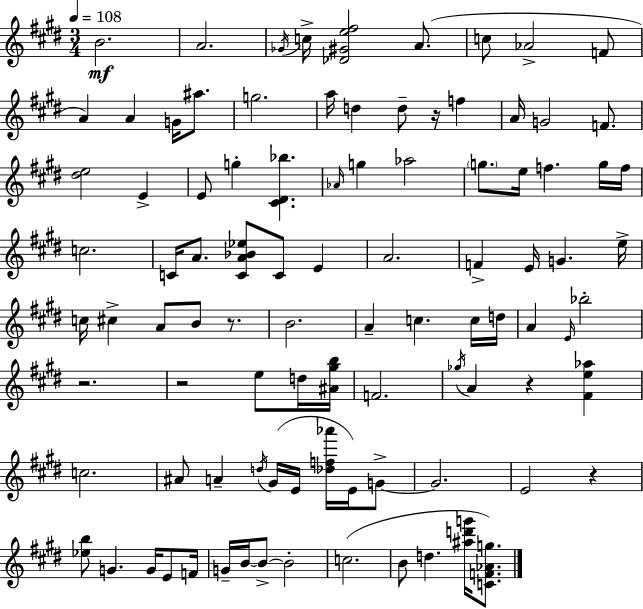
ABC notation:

X:1
T:
M:3/4
L:1/8
Q:1/4=108
K:E
!mf!B6 | A6 | {/_G/2} !accent!=c/2 [_D^Gef]4 (A3/2 | =c !accent!_A4 =F |
A2) A2 =G/2 ^a3/2 | =g6 | a/2 =d2 !tenuto!=d z/2 =f2 | A/2 =G4 =F3/2 |
[de]4 !accent!E2 | E .=g2 [CD_b]3 | {_A/2} =g2 _a4 | =g3/2 e/2 =f3 =g/2 =f/2 |
=c6 | =C/2 A3/2 [=CA_B_e] =C =E2 | A6 | !accent!=F2 E/2 =G3 !accent!e/2 |
=c/2 !accent!^c2 A B z3/2 | B6 | !tenuto!A2 =c3 =c/2 =d/2 | A2 {E/2} ._b4 |
z6 | z4 e =d/2 [^Agb]/2 | =F6 | {/_g/2} A2 z2 [Fe_a]2 |
=c6 | ^A !tenuto!=A2 {/=d/2} (G/2 E/2 [_d=f_a']/2 E/2) !accent!=G- | =G6 | E4 z2 |
[_eb] =G3 =G/2 =E =F/2 | !tenuto!=G/2 B/2- !accent!B- .B4 | (=c6 | B =d3 [^a=d'=g']/2 [=C=F_A=g]3/2) |]